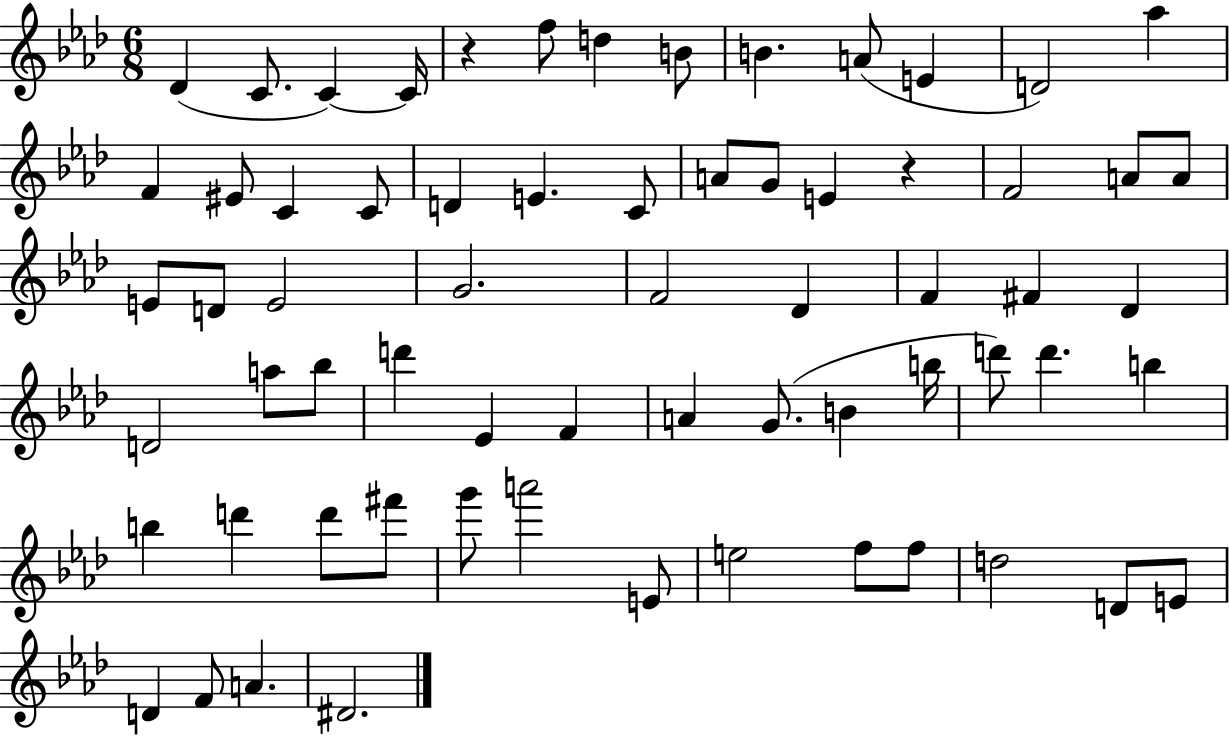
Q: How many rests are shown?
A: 2